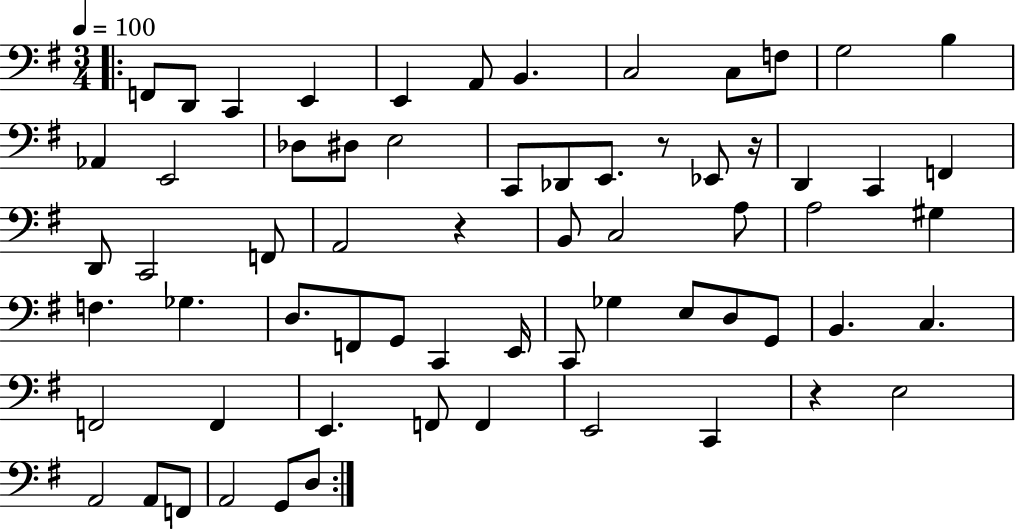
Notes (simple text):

F2/e D2/e C2/q E2/q E2/q A2/e B2/q. C3/h C3/e F3/e G3/h B3/q Ab2/q E2/h Db3/e D#3/e E3/h C2/e Db2/e E2/e. R/e Eb2/e R/s D2/q C2/q F2/q D2/e C2/h F2/e A2/h R/q B2/e C3/h A3/e A3/h G#3/q F3/q. Gb3/q. D3/e. F2/e G2/e C2/q E2/s C2/e Gb3/q E3/e D3/e G2/e B2/q. C3/q. F2/h F2/q E2/q. F2/e F2/q E2/h C2/q R/q E3/h A2/h A2/e F2/e A2/h G2/e D3/e